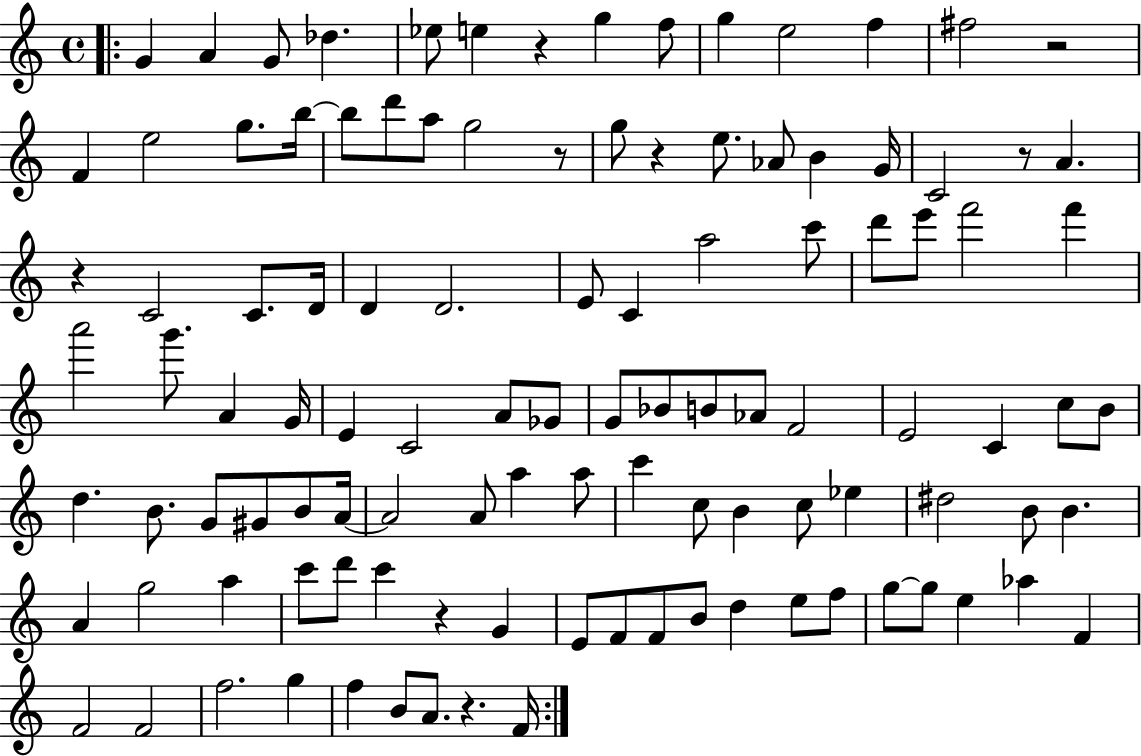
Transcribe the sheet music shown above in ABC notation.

X:1
T:
M:C
L:1/8
K:C
|: G2 A2 G _d3 | _e =e2 z2 g2 f | g2 e4 f2 | ^f4 z4 |
F2 e4 g3/2 b/2- | b d' a g4 z | g z2 e3/2 _A B2 G/2 | C4 z A3 |
z2 C4 C3/2 D/2 | D2 D6 | E C2 a4 c' | d' e' f'4 f'2 |
a'4 g'3/2 A2 G/2 | E2 C4 A _G | G _B =B _A F4 | E4 C2 c B |
d3 B3/2 G ^G B A/2- | A4 A a2 a | c'2 c B2 c _e2 | ^d4 B B3 |
A2 g4 a2 | c' d' c'2 z2 G2 | E F F B d2 e f | g- g e2 _a2 F2 |
F4 F4 | f6 g2 | f2 B A3/2 z3 F/2 :|